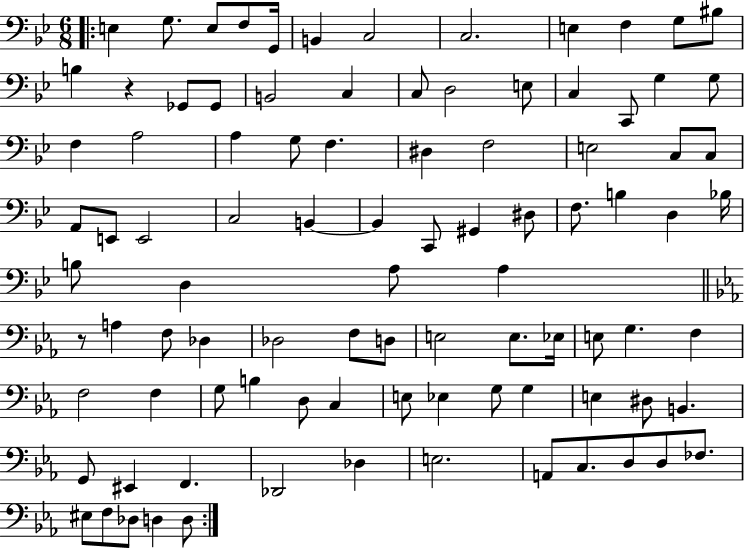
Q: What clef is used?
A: bass